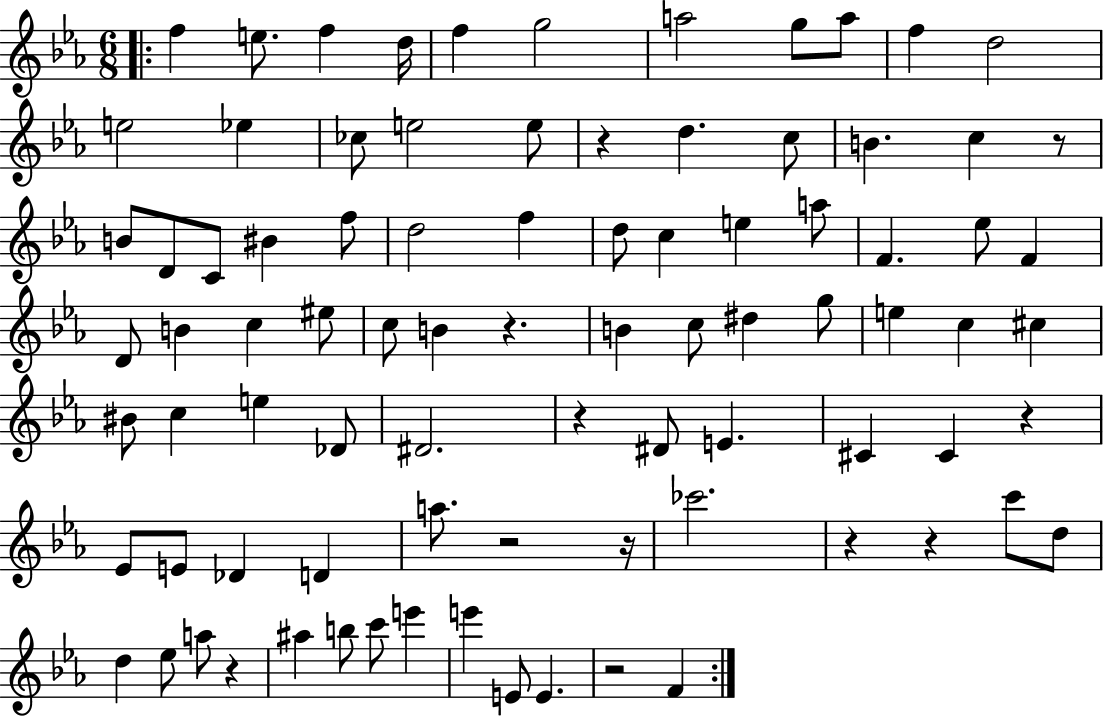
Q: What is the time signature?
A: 6/8